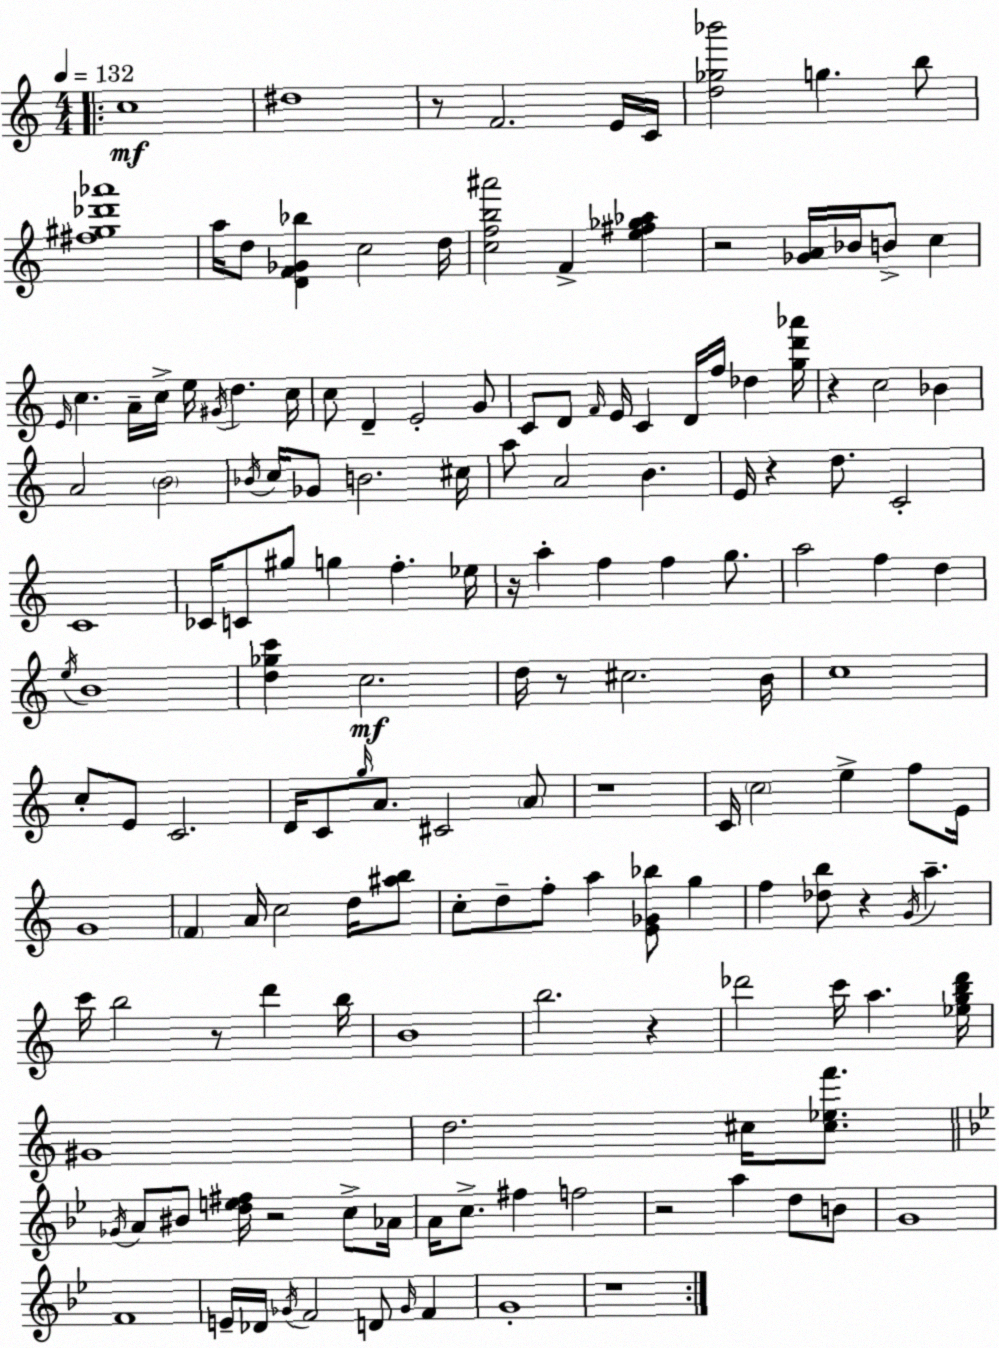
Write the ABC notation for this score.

X:1
T:
M:4/4
L:1/8
Q:1/4=132
K:Am
|: !mf!c8 | ^d8 | z F6 E/2 C/2 | [d_g_b']4 =g3 =b |
[^f^g_d'_a']8 | a/2 d [DF_G_b]2 c4 d/2 | [cfb^a']4 !accent!F2 [e^f_g_a]2 | z4 [_GA]/2 _B/2 !accent!=B c2 |
{E/2} c3 !tenuto!A/2 !accent!c/2 e/2 {/^G/2} d3 c/2 | c !tenuto!D2 .E4 G | C D {F/2} E/2 C2 D/2 f/2 _d2 [g=d'_a']/2 | z2 c4 _B2 |
A4 B4 | {/_B/2} c/2 _G =B6 ^c/2 | a A4 B3 | E/2 z2 d3/2 .C4 |
C8 | _C/2 =C ^g =g2 .f3 _e/2 | z/2 .a2 f2 f2 g3/2 | a4 f2 d2 |
{/e/2} B8 | [d_gc']2 !mf!c6 | d/2 z ^c6 B/2 | c8 |
.c E C6 | D/2 C {g/2} A3/2 ^C4 A | z8 | C/2 c4 !accent!e2 f E/2 |
G8 | F2 A/2 c4 d/2 [^ab] | .c !tenuto!d .f a2 [E_G_b] =g2 | f2 [_db] z2 {/G/2} !tenuto!a3 |
c'/2 b4 z d'2 b/2 | B8 | b6 z2 | _d'4 c'/2 a3 [_egb_d']/2 |
^G8 | d6 ^c/2 [^c_ef']3/2 ||
K:Gm
{/_G/2} A ^B [d=e^f]/2 z4 !accent!c _A/2 | A/2 !accent!c3/2 ^f2 =f4 | z4 a2 d =B | G8 |
F8 | !tenuto!=E/2 _D/2 {/_G/2} F4 =D {_G/2} F2 | .G8 | z8 :|